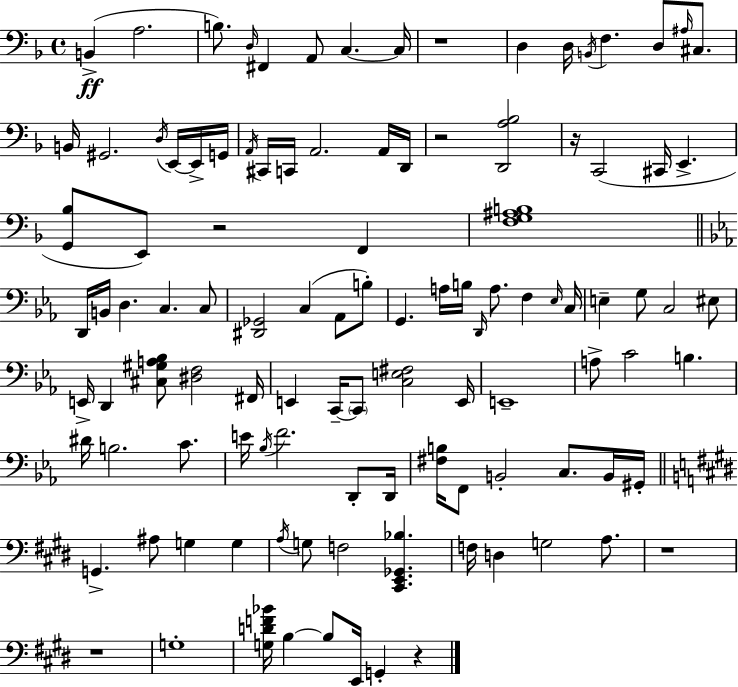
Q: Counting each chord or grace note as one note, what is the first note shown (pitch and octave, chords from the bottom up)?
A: B2